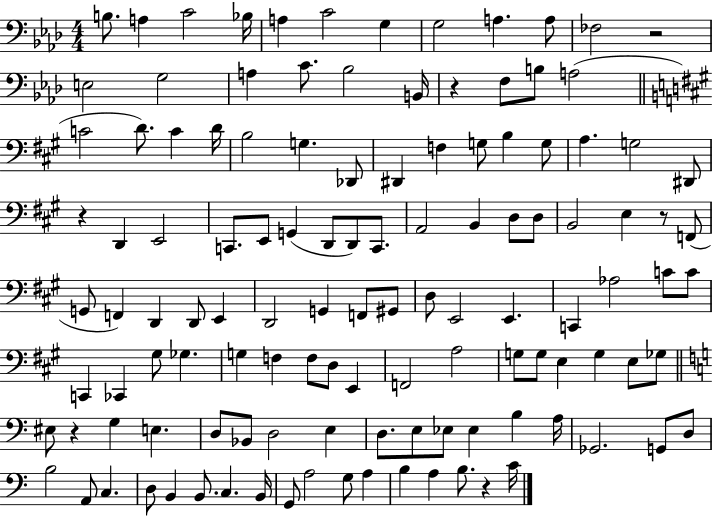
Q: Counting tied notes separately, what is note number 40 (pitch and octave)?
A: G2